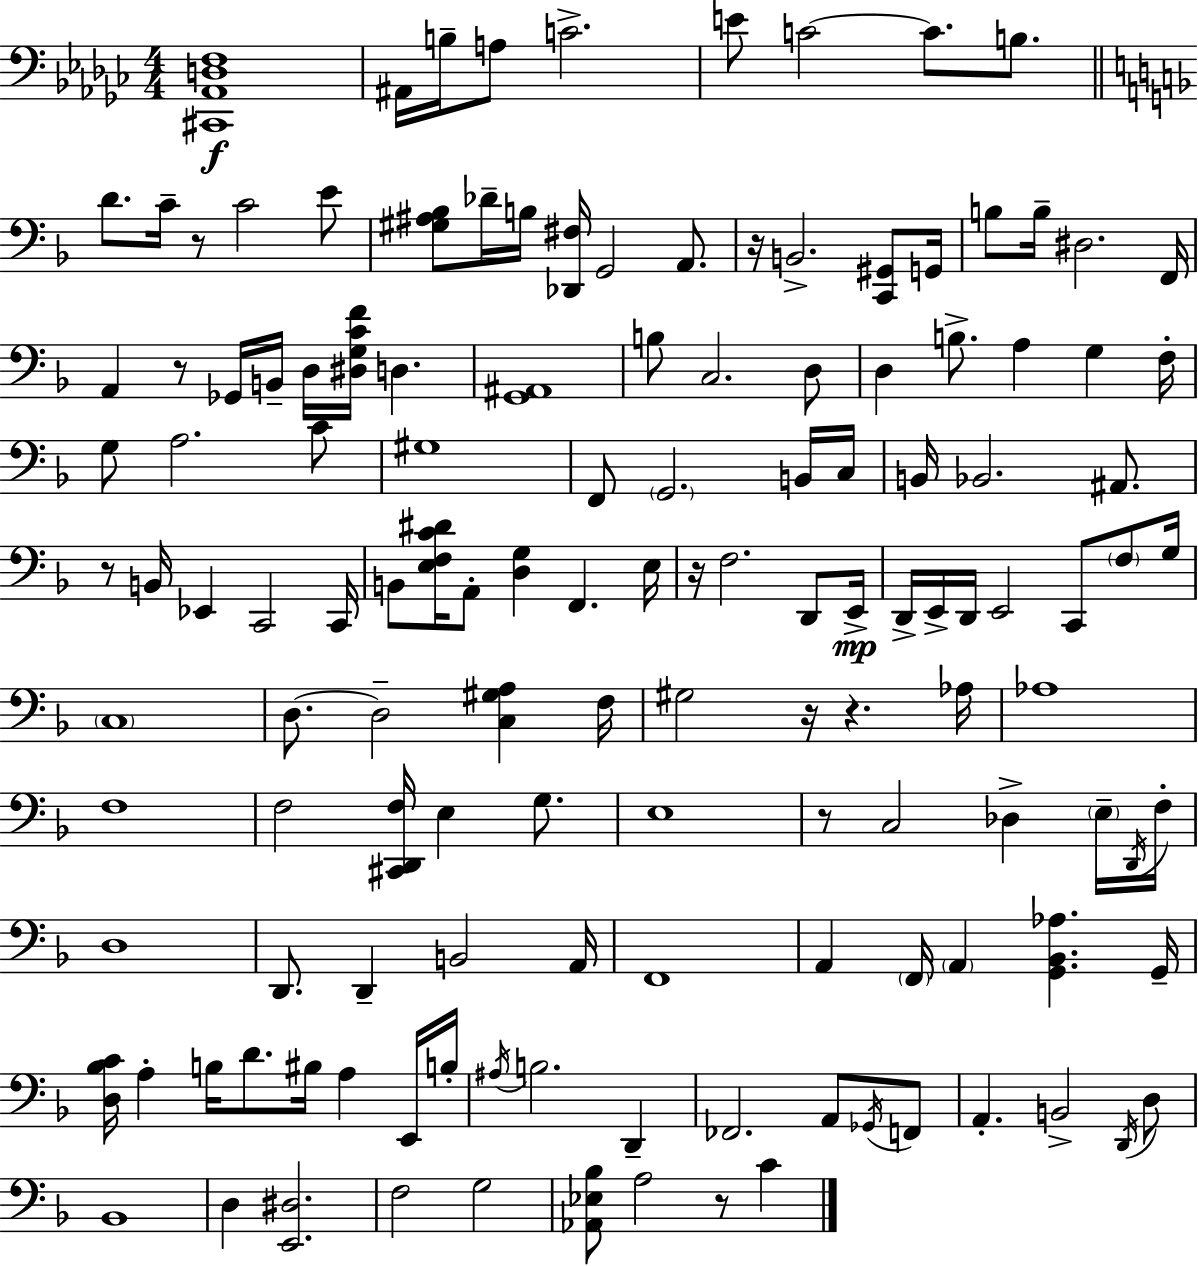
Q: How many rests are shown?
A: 9